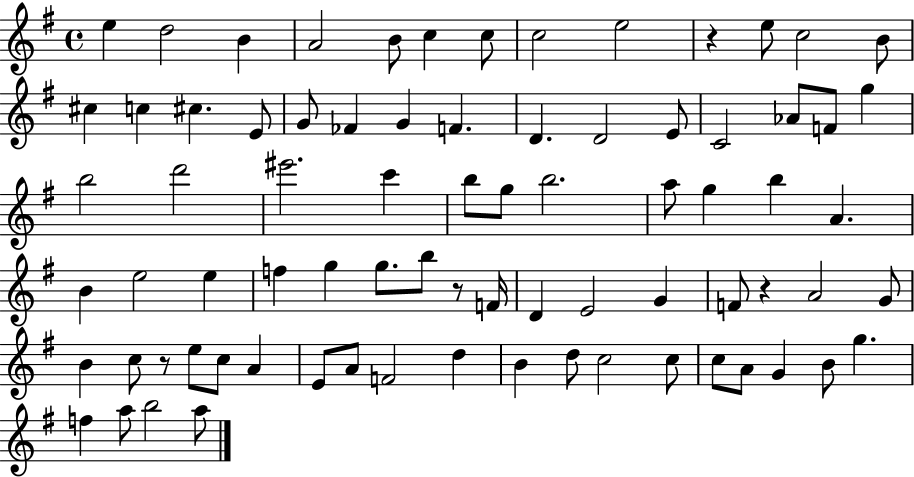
{
  \clef treble
  \time 4/4
  \defaultTimeSignature
  \key g \major
  e''4 d''2 b'4 | a'2 b'8 c''4 c''8 | c''2 e''2 | r4 e''8 c''2 b'8 | \break cis''4 c''4 cis''4. e'8 | g'8 fes'4 g'4 f'4. | d'4. d'2 e'8 | c'2 aes'8 f'8 g''4 | \break b''2 d'''2 | eis'''2. c'''4 | b''8 g''8 b''2. | a''8 g''4 b''4 a'4. | \break b'4 e''2 e''4 | f''4 g''4 g''8. b''8 r8 f'16 | d'4 e'2 g'4 | f'8 r4 a'2 g'8 | \break b'4 c''8 r8 e''8 c''8 a'4 | e'8 a'8 f'2 d''4 | b'4 d''8 c''2 c''8 | c''8 a'8 g'4 b'8 g''4. | \break f''4 a''8 b''2 a''8 | \bar "|."
}